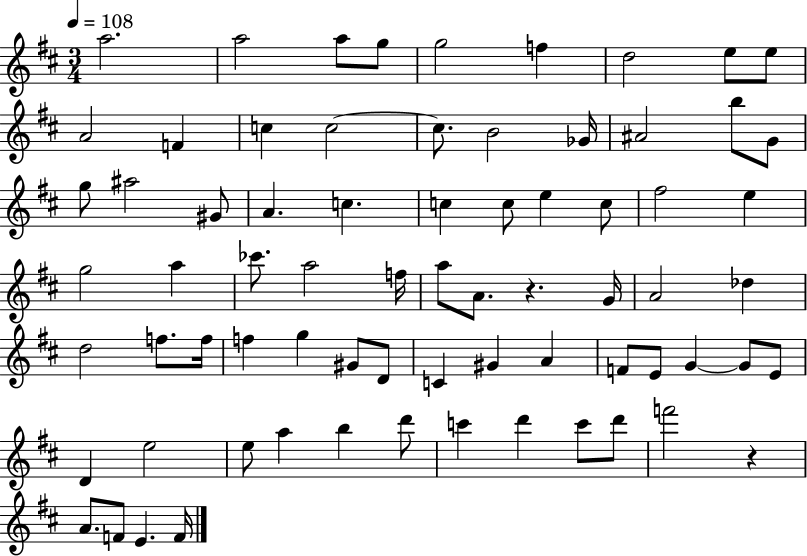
X:1
T:
M:3/4
L:1/8
Q:1/4=108
K:D
a6 | a4 a g | g4 =f2 | d4 e e |
A4 =F2 | =c2 =c4- | =c3/2 B4 _G/2 | ^A4 b G |
g ^a4 ^G | A3 =c3 | =c2 =c e2 =c | f4 e2 |
g4 a2 | _c'3/2 a4 =f/2 | a A3/2 z3 G/2 | A4 _d2 |
d4 =f3/2 =f/2 | =f2 g2 ^G D | =C2 ^G2 A2 | =F E G2- G E |
D2 e4 | e a2 b2 d' | =c'2 d'2 =c' d' | =f'4 z2 |
A3/2 =F E3 =F/2 |]